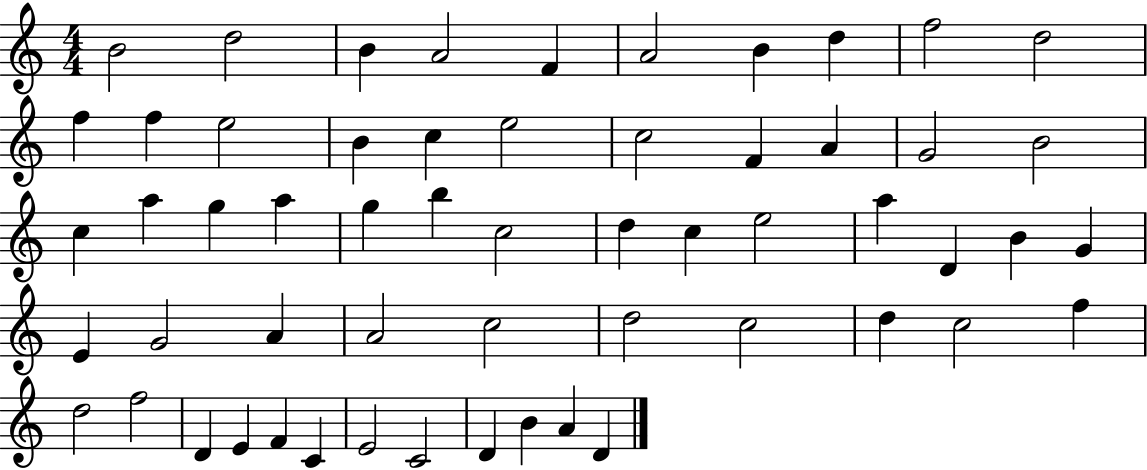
B4/h D5/h B4/q A4/h F4/q A4/h B4/q D5/q F5/h D5/h F5/q F5/q E5/h B4/q C5/q E5/h C5/h F4/q A4/q G4/h B4/h C5/q A5/q G5/q A5/q G5/q B5/q C5/h D5/q C5/q E5/h A5/q D4/q B4/q G4/q E4/q G4/h A4/q A4/h C5/h D5/h C5/h D5/q C5/h F5/q D5/h F5/h D4/q E4/q F4/q C4/q E4/h C4/h D4/q B4/q A4/q D4/q